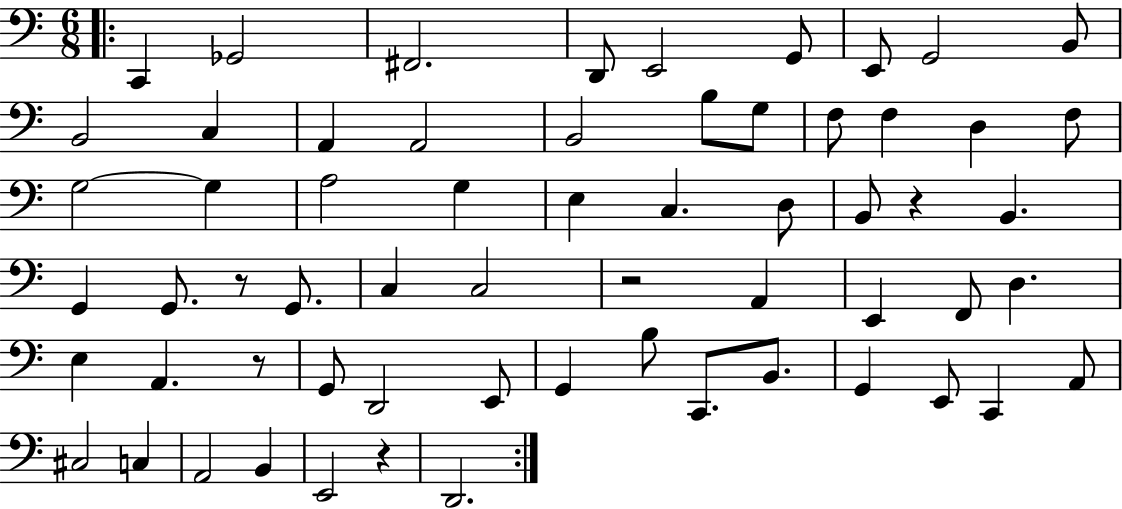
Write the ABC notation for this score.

X:1
T:
M:6/8
L:1/8
K:C clef=bass
|: C,,2 _G,,4 | ^F,,6 | D,, E,,4 G,, | E,, G,,4 B,, |
B,,4 C,2 | A,,2 A,,4 | B,,4 B, G, | F, F,2 D,2 F, |
G,4- G,2 | A,4 G,2 | E,2 C,3 D, | B,, z2 B,,3 |
G,,2 G,,3/2 z G,,3/2 | C,2 C,4 | z4 A,,2 | E,,2 F,, D,3 |
E,2 A,,3 z | G,, D,,4 E,, | G,,2 B, C,,3/2 B,,3/2 | G,,2 E,, C,,2 A,, |
^C,4 =C,2 | A,,4 B,,2 | E,,4 z2 | D,,6 :|